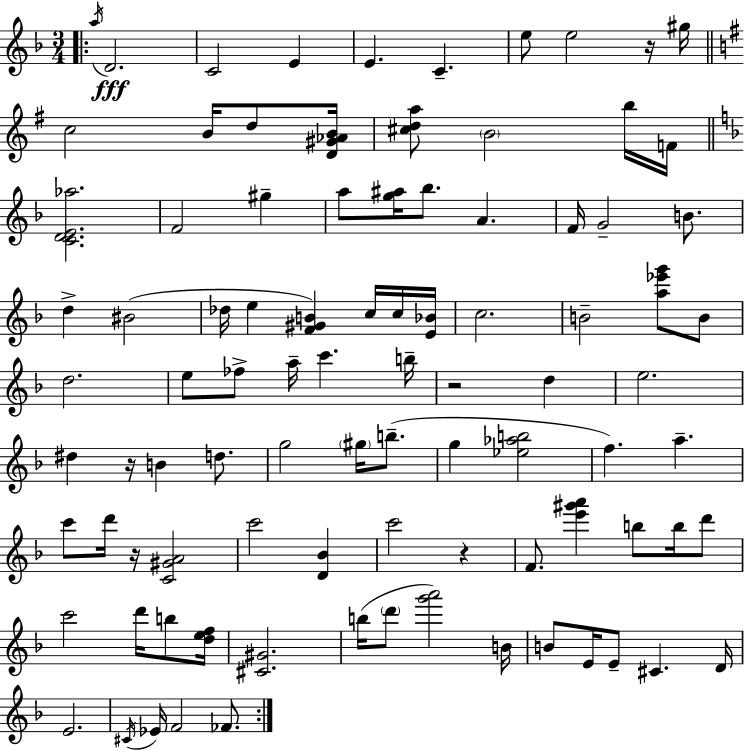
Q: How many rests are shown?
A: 5